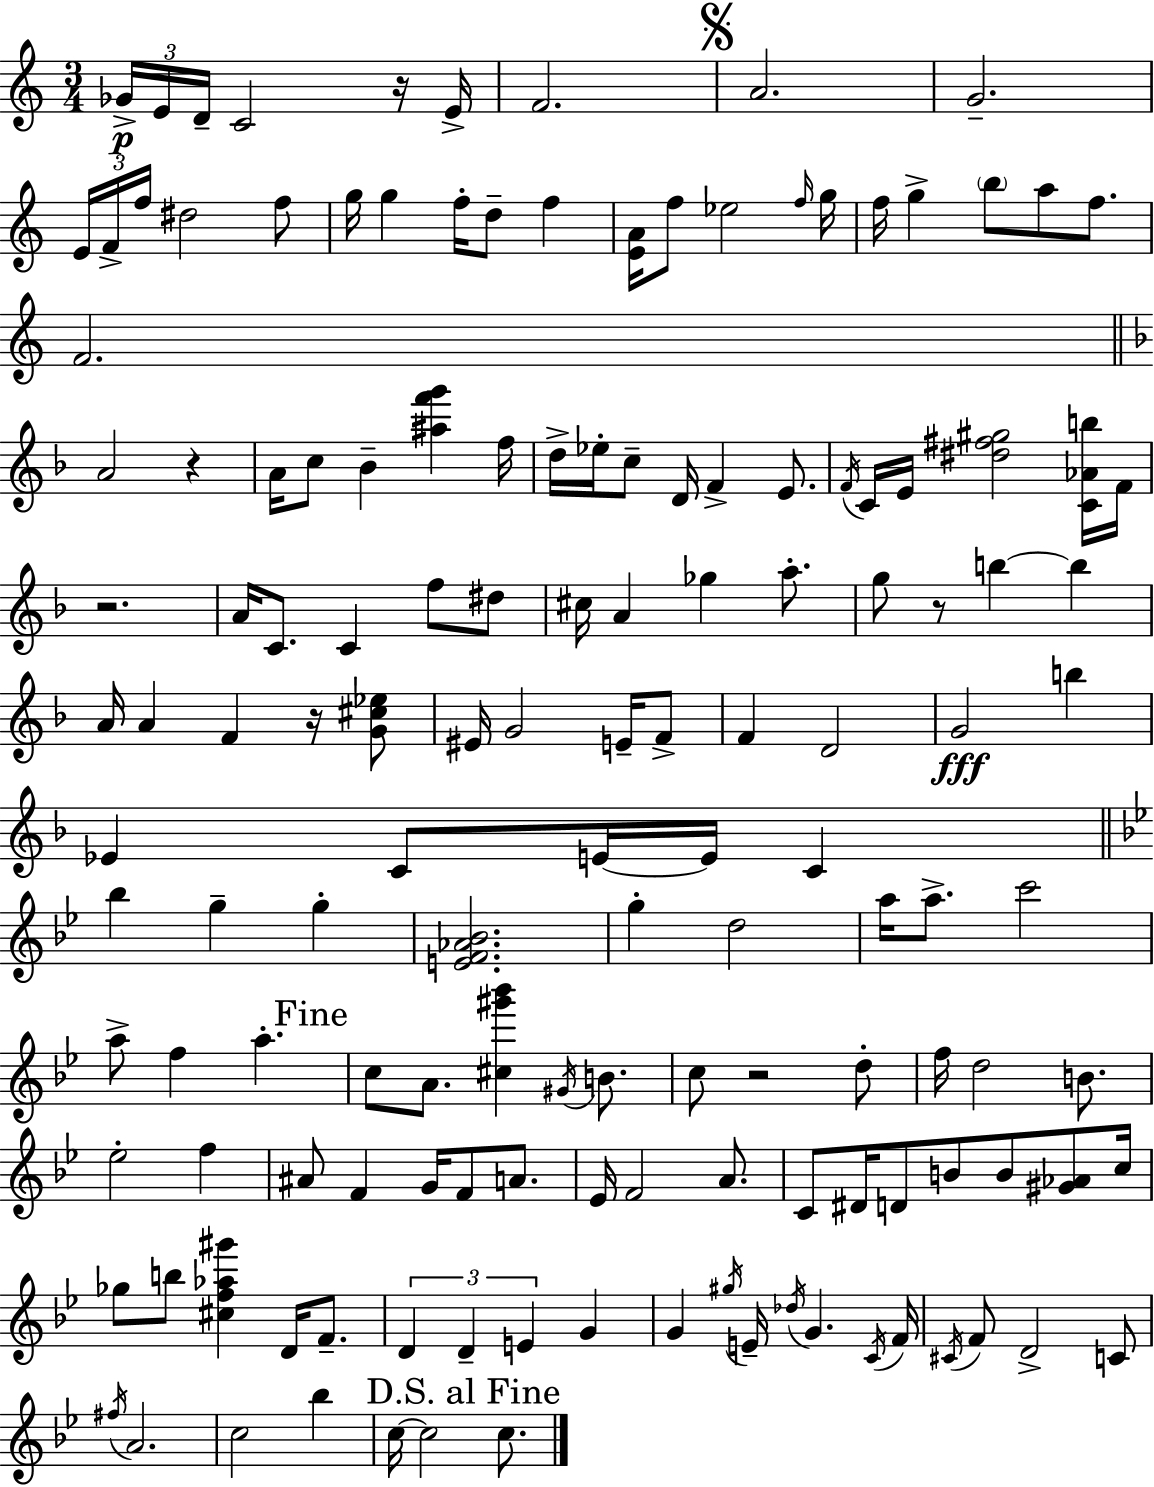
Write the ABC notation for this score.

X:1
T:
M:3/4
L:1/8
K:C
(3!p!!accent!_G/2 E/2 !tenuto!D/2 C4 z/2 !accent!E/2 | F6 !segno!| A6 | !tenuto!G6 |
(3E/2 !accent!F/2 f/2 ^d4 f | g/2 g2 .f/2 !tenuto!d f2 | [EA]/2 f _e4 {f/2} g/2 | f/2 !accent!g2 b a f3/2 |
F6 ||
K:F
A4 z2 | A/2 c !tenuto!B2 [^af'g']2 f/2 | !accent!d/2 ._e/2 !tenuto!c D/2 !accent!F2 =E3/2 | {/F/2} C/2 E/2 [^d^f^g]4 [C_A=b]/2 =F/2 |
z6 | A/2 C3/2 C2 f ^d | ^c/2 A2 _g2 .a3/2 | g z =b2- =b2 |
A/2 A2 F2 z/2 [G^c_e] | ^E/2 G4 !tenuto!=E/2 !accent!F | F2 D4 | !fff!G4 =b2 |
_E2 C =E/2- =E/2 C2 ||
K:Bb
b2 !tenuto!g2 .g2 | [=EF_AB]6 | .g2 d4 | a/2 !accent!a3/2 c'4 |
!accent!a f2 .a3 "^Fine"| c A3/2 [^c^g'b']2 {/^G/2} =B3/2 | c z4 .d | f/2 d4 =B3/2 |
.e4 f2 | ^A F2 G/2 F =A3/2 | E/2 F4 A3/2 | C ^D/2 =D =B =B [^G_A] c/2 |
_g =b [^cf_a^g']2 D/2 !tenuto!F3/2 | (3D2 !tenuto!D2 =E2 G2 | G2 {/^g/2} !tenuto!=E/2 {/_d/2} =G3 {/C/2} F/2 | {/^C/2} F !accent!D4 =C |
{/^f/2} A6 | c4 b2 | c/2- c4 c3/2 "^D.S. al Fine"|]